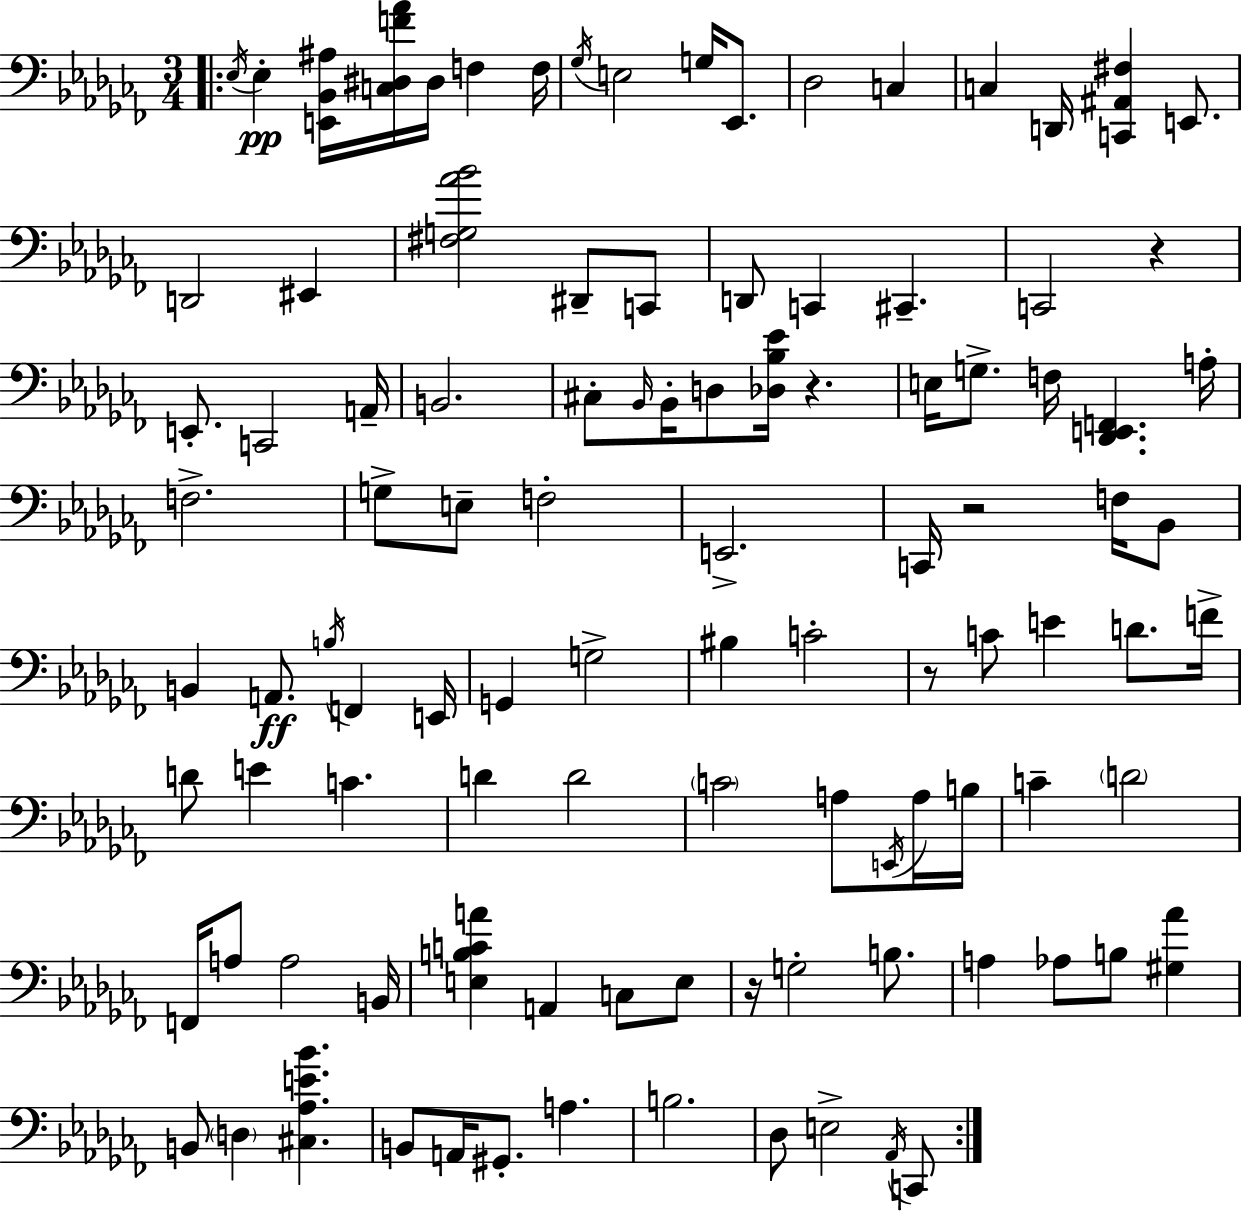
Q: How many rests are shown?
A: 5